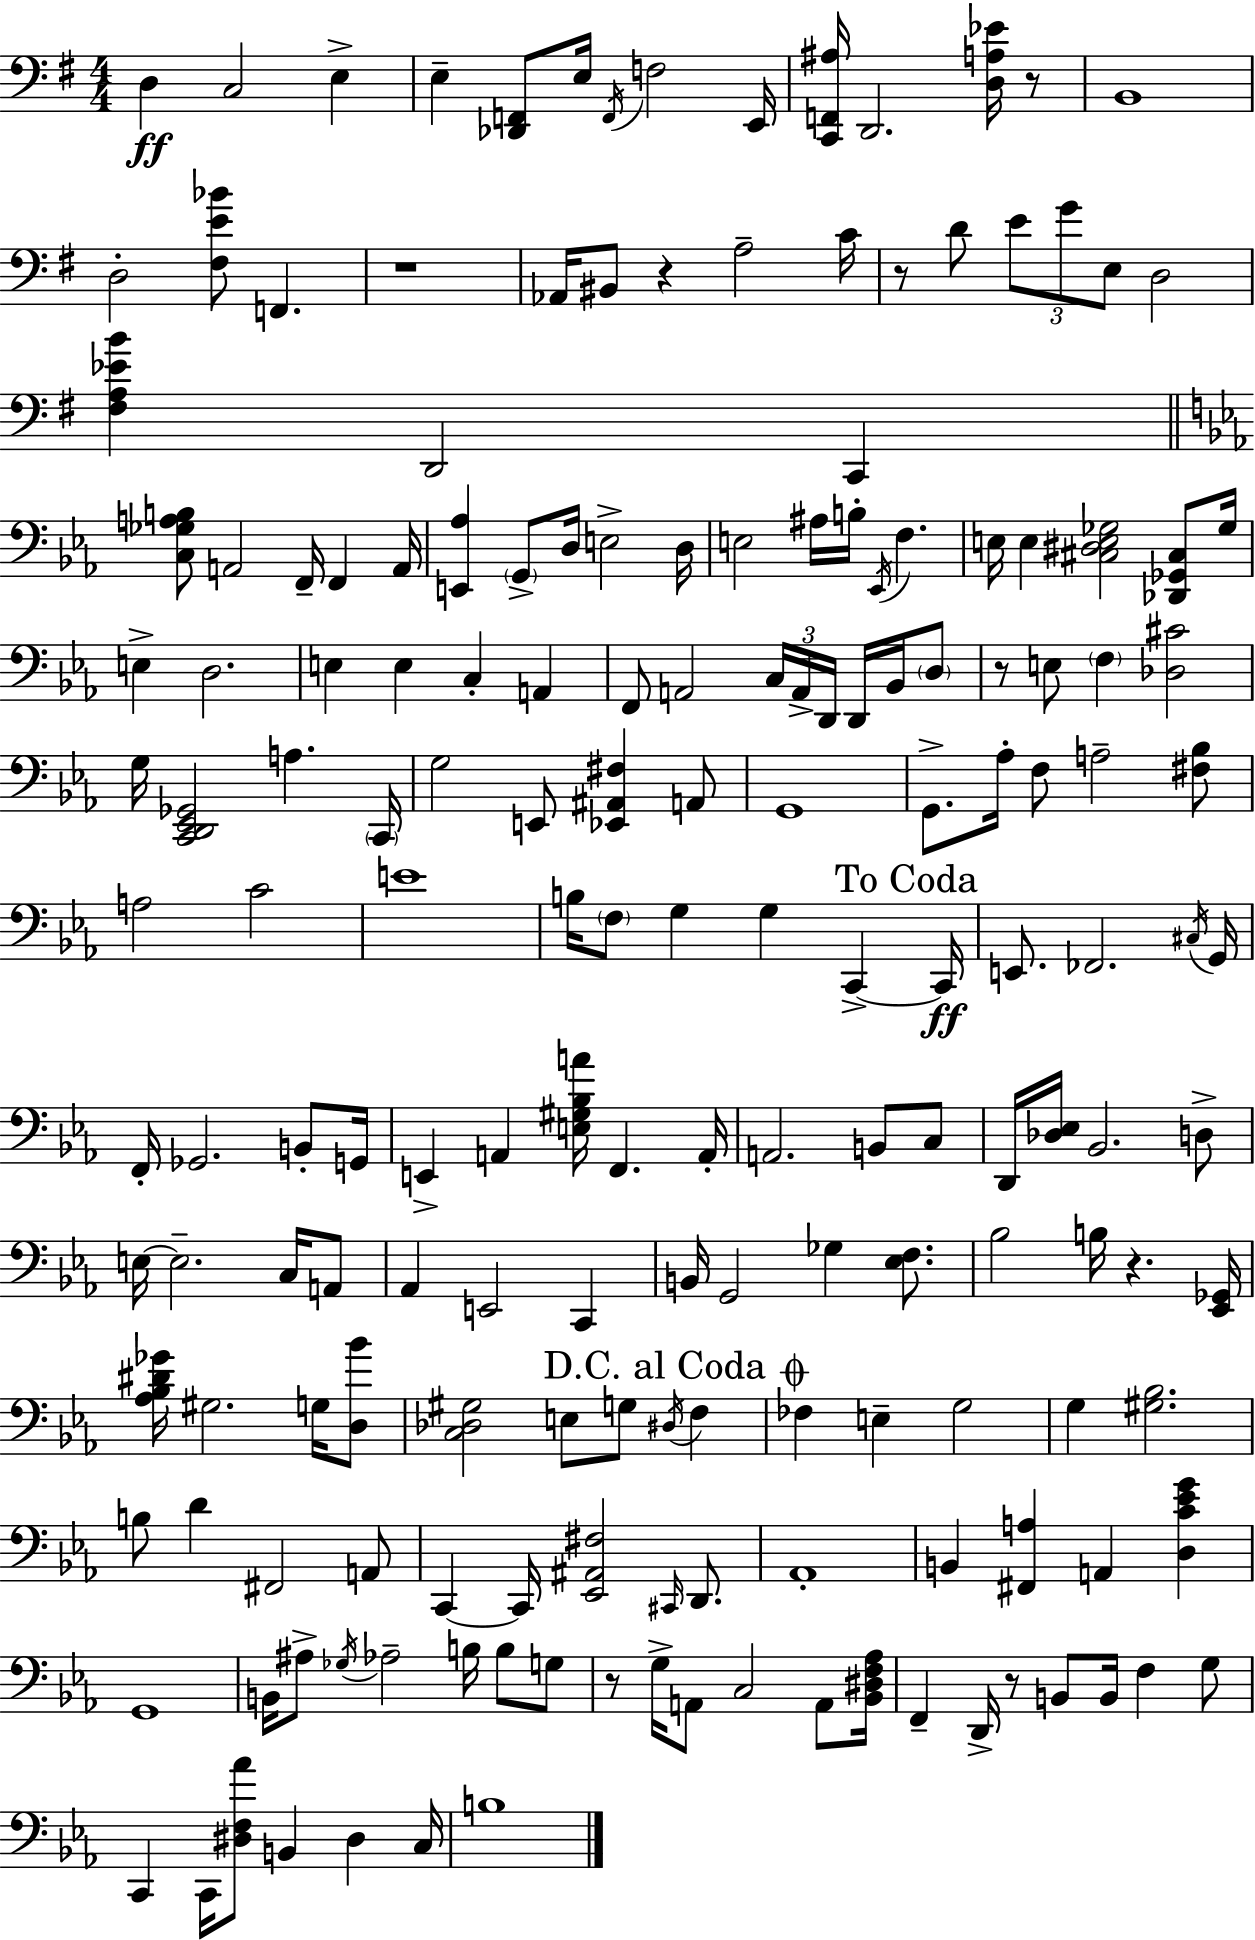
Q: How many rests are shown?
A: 8